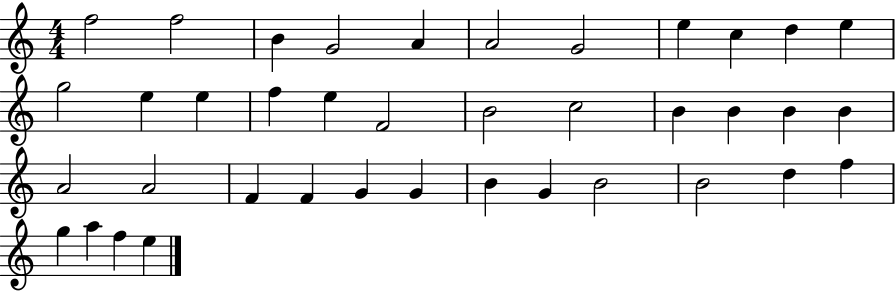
F5/h F5/h B4/q G4/h A4/q A4/h G4/h E5/q C5/q D5/q E5/q G5/h E5/q E5/q F5/q E5/q F4/h B4/h C5/h B4/q B4/q B4/q B4/q A4/h A4/h F4/q F4/q G4/q G4/q B4/q G4/q B4/h B4/h D5/q F5/q G5/q A5/q F5/q E5/q